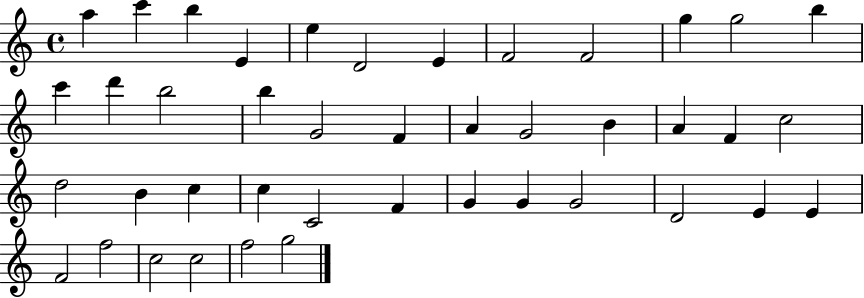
{
  \clef treble
  \time 4/4
  \defaultTimeSignature
  \key c \major
  a''4 c'''4 b''4 e'4 | e''4 d'2 e'4 | f'2 f'2 | g''4 g''2 b''4 | \break c'''4 d'''4 b''2 | b''4 g'2 f'4 | a'4 g'2 b'4 | a'4 f'4 c''2 | \break d''2 b'4 c''4 | c''4 c'2 f'4 | g'4 g'4 g'2 | d'2 e'4 e'4 | \break f'2 f''2 | c''2 c''2 | f''2 g''2 | \bar "|."
}